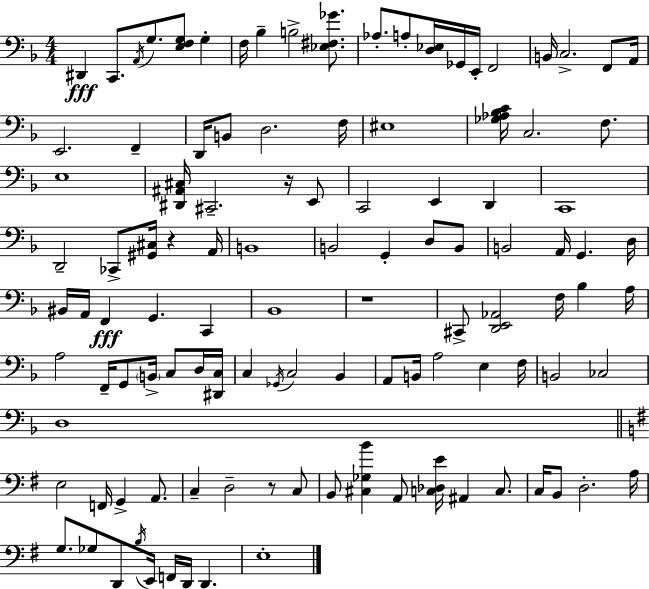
X:1
T:
M:4/4
L:1/8
K:F clef=bass
!fff!^D,,2 C,,3/2 {/A,,/2} G,3/2 [E,F,G,] .G,2 | F,/2 !tenuto!B,2 !accent!=B,4 [_E,^F,_G]3/2 | ._A,3/2 .=A, [D,_E,]/2 _G,,/2 .=E,,/2 F,,4 | =B,,/2 !accent!C,6 F,, A,,/2 |
E,,6 !tenuto!F,,2 | D,,/2 =B,, D,6 F,/2 | ^E,8 | [_G,_A,B,C]/2 C,6 F,3/2 |
E,8 | [^D,,^A,,^C,]/2 !tenuto!^C,,6 z/2 E,, | C,,4 E,,2 D,,2 | C,,8 |
!tenuto!D,,4 !accent!_C,, [^G,,^C,]/2 z2 A,,/2 | =B,,8 | =B,,4 .G,,2 D, =B,, | =B,,4 A,,/2 G,,3 D,/2 |
^B,,/2 A,,/2 !fff!F,,2 G,,3 C,,2 | B,,8 | z8 | !accent!^C,, [D,,E,,_A,,]4 F,/2 B,2 =A,/2 |
A,4 !tenuto!F,,/2 G,, !accent!=B,,/2 C, D,/2 [^D,,C,]/2 | C,2 {/_G,,/2} C,4 B,,2 | A,, =B,,/2 A,4 E,2 F,/2 | =B,,4 _C,4 |
D,8 ||
K:G clef=bass
E,4 =F,,/2 !accent!G,,2 A,,3/2 | !tenuto!C,2 !tenuto!D,4 z C, | B,, [^C,_G,B]2 A,, [=C,_D,E]/2 ^A,,2 =C,3/2 | C,/2 B,, .D,6 A,/2 |
G,3/2 _G, D,, {/B,/2} E,,/2 =F,,/2 D,,/2 D,,3 | .E,8 |]